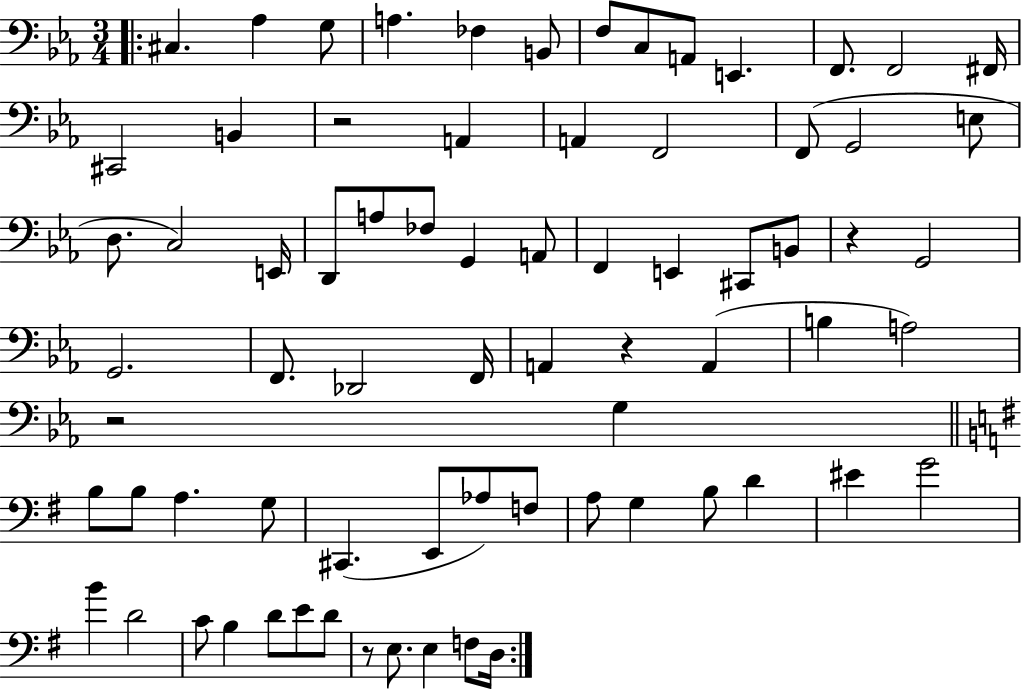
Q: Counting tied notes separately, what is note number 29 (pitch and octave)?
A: A2